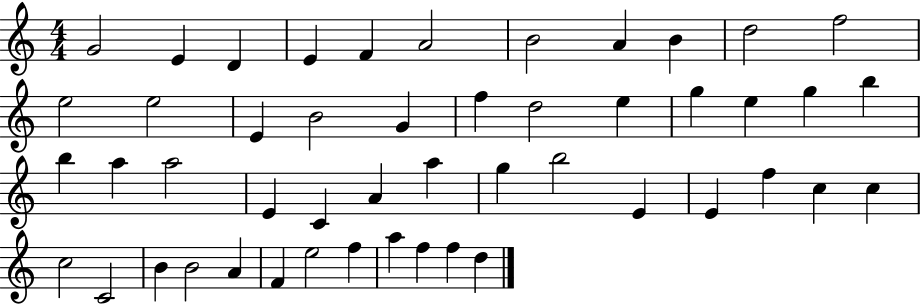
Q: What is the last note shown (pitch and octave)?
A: D5